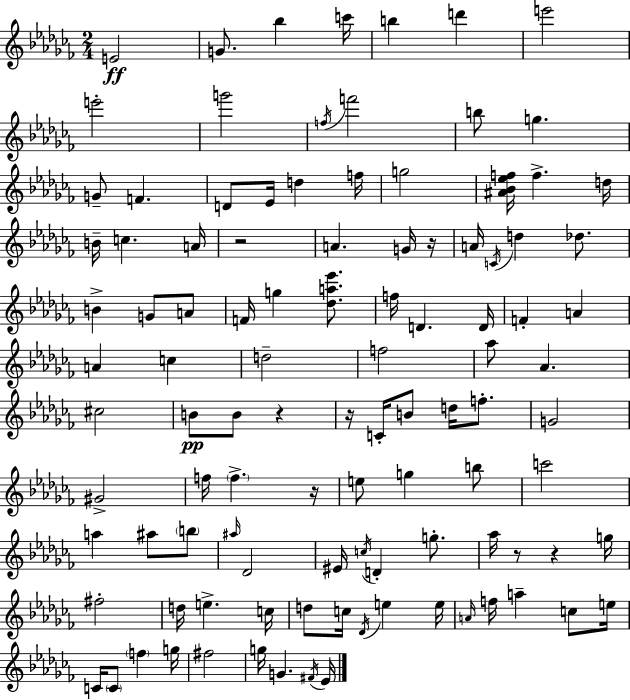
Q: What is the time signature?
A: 2/4